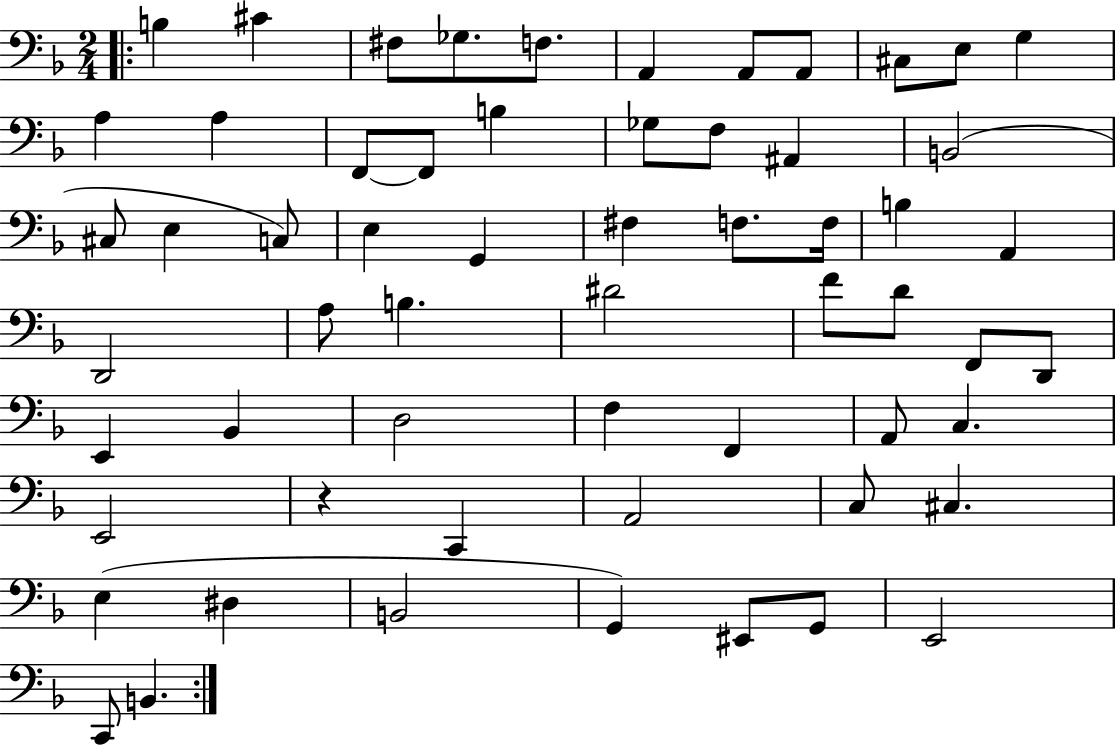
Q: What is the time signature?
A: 2/4